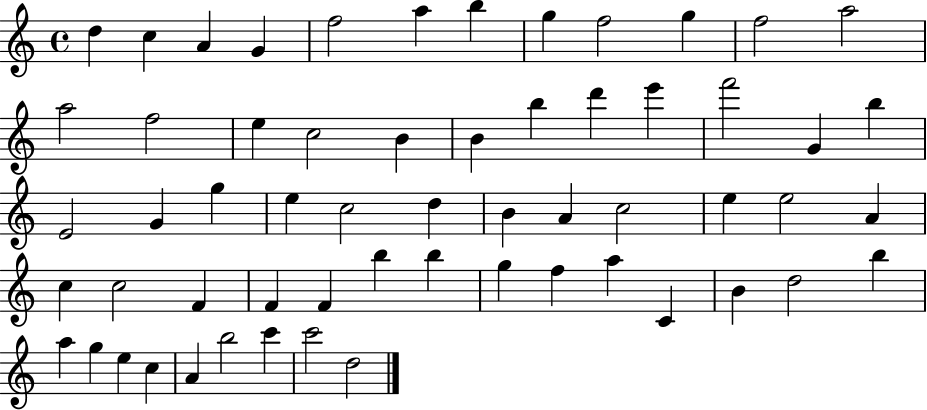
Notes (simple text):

D5/q C5/q A4/q G4/q F5/h A5/q B5/q G5/q F5/h G5/q F5/h A5/h A5/h F5/h E5/q C5/h B4/q B4/q B5/q D6/q E6/q F6/h G4/q B5/q E4/h G4/q G5/q E5/q C5/h D5/q B4/q A4/q C5/h E5/q E5/h A4/q C5/q C5/h F4/q F4/q F4/q B5/q B5/q G5/q F5/q A5/q C4/q B4/q D5/h B5/q A5/q G5/q E5/q C5/q A4/q B5/h C6/q C6/h D5/h